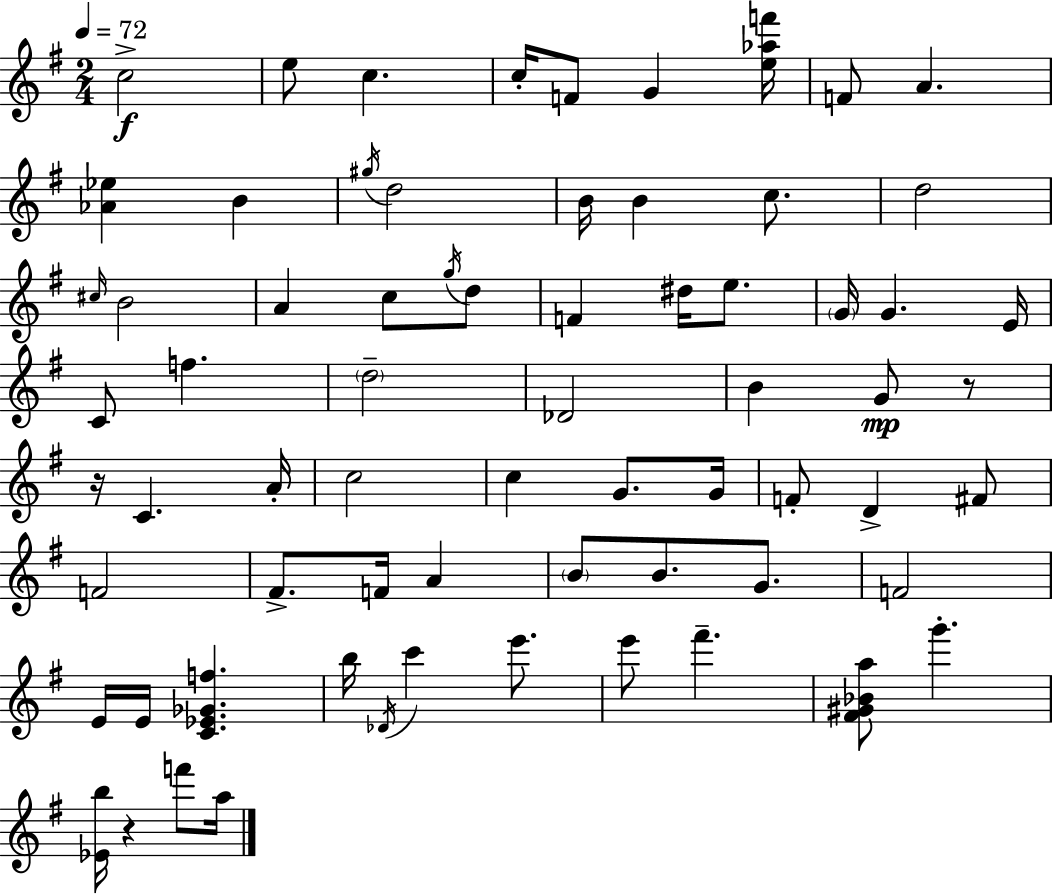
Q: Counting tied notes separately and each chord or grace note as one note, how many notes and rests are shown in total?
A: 69